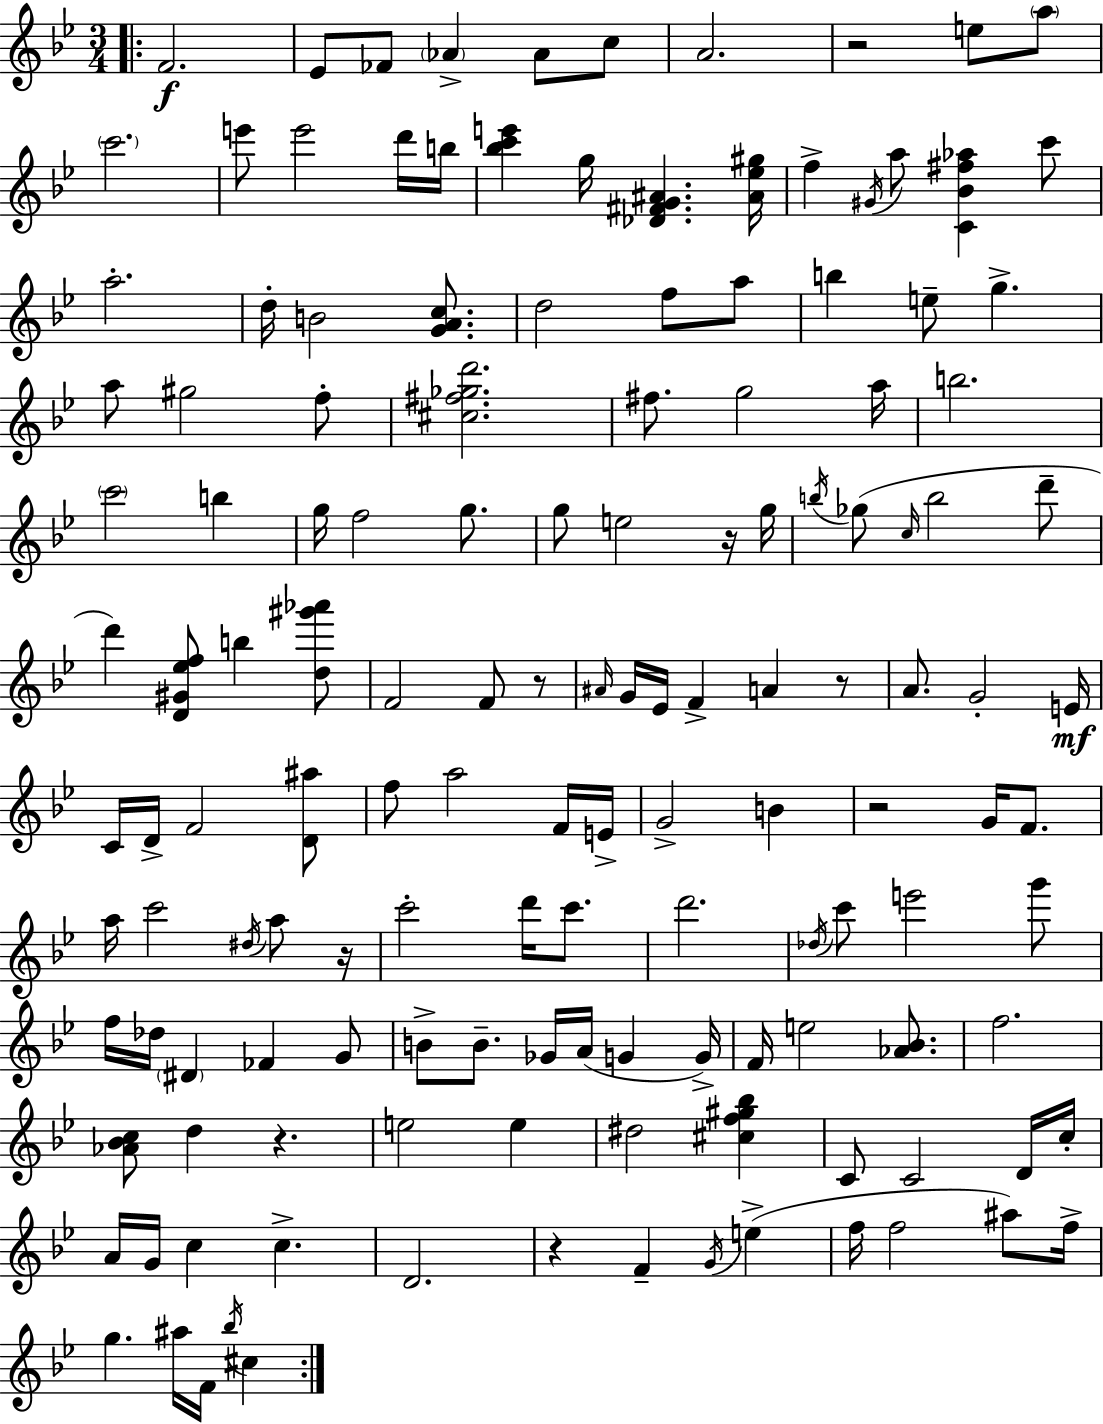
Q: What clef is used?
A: treble